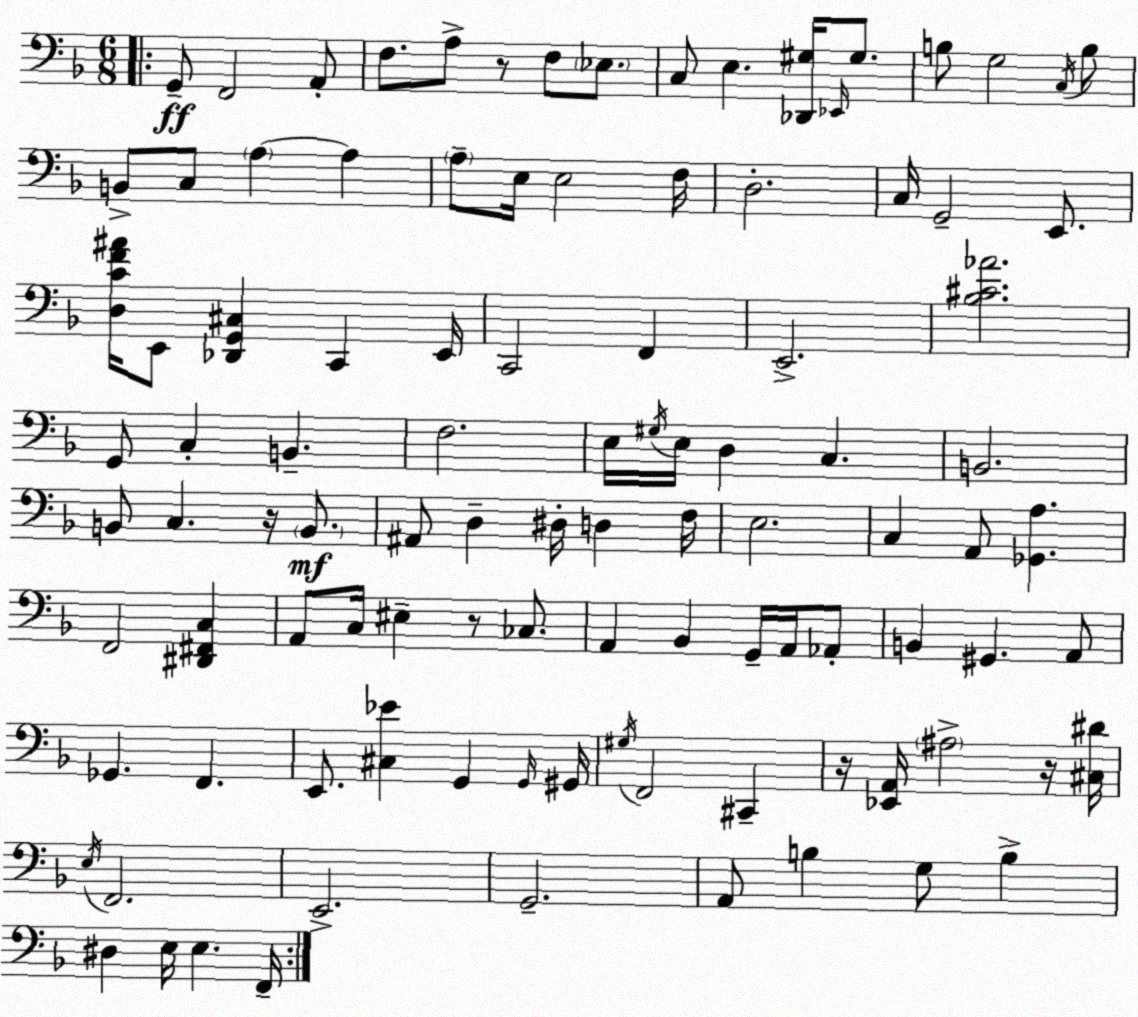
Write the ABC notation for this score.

X:1
T:
M:6/8
L:1/8
K:F clef=bass
|: !ff!!tenuto!G,, F,,4 .A,, | F,3/2 !accent!A, z F, _E,3/2 | C, E,3 [_D,,^G,]/2 {_E,,/2} ^G,3/2 | =B, G,4 {/C,/2} =B, |
!accent!=B,, C, A,2- A,2 | !tenuto!A, E,/2 E,4 F,/2 | .D,6 | C,/2 !tenuto!G,,4 E,,3/2 |
[D,CF^A]/2 E,, [_D,,G,,^C,]2 =C,,2 E,,/2 | C,,4 F,,2 | !accent!E,,6 | [B,^C_A]6 |
G,, .C,2 !tenuto!=B,,3 | F,6 | E,/2 {/^G,/2} E,/2 D,2 C,3 | =B,,6 |
=B,, C,3 z/2 !mf!=B,,3/2 | ^A,, !tenuto!D,2 .^D,/2 =D,2 F,/2 | E,6 | C,2 A,, [_G,,A,]3 |
F,,4 [^D,,^F,,C,]2 | A,, C,/2 !tenuto!^E,2 z _C,3/2 | A,,2 B,,2 !tenuto!G,,/2 A,,/2 ._A,, | =B,,2 ^G,,3 A,, |
_G,,3 F,,3 | E,,3/2 [^C,_E]2 G,,2 {G,,/2} ^G,,/2 | {/^G,/2} F,,4 !tenuto!^C,,2 | z/2 [_E,,A,,]/2 !accent!^A,4 z/2 [^C,^D]/2 |
{/E,/2} F,,6 | !accent!E,,6 | !tenuto!G,,6 | A,, =B,2 G, !accent!=B,2 |
^D,2 E,/2 E,3 !tenuto!F,,/2 :|